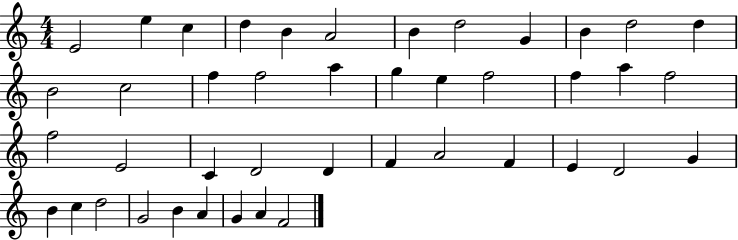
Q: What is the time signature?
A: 4/4